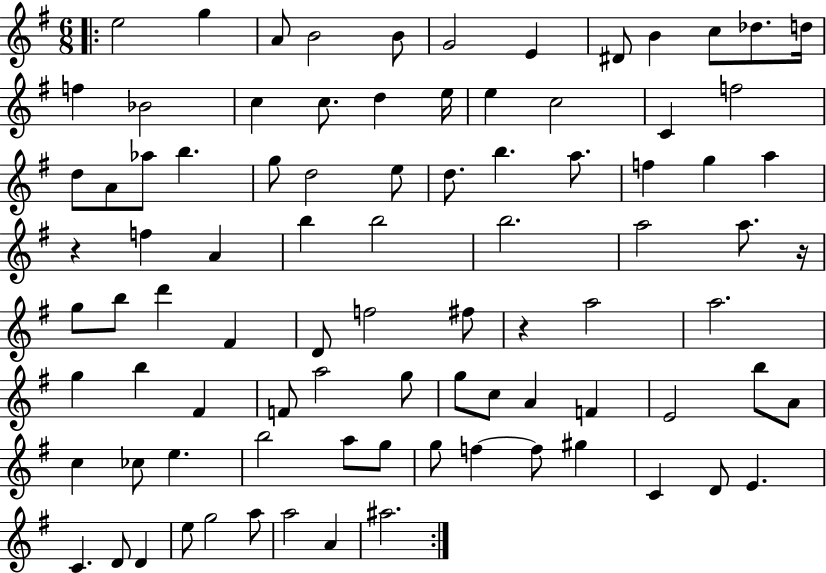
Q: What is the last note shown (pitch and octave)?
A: A#5